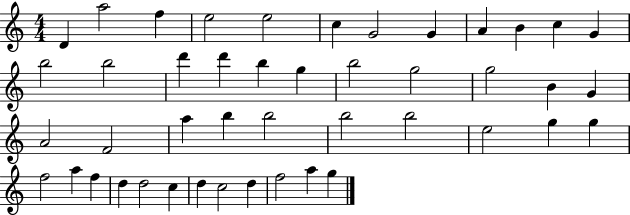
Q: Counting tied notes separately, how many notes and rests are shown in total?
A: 45